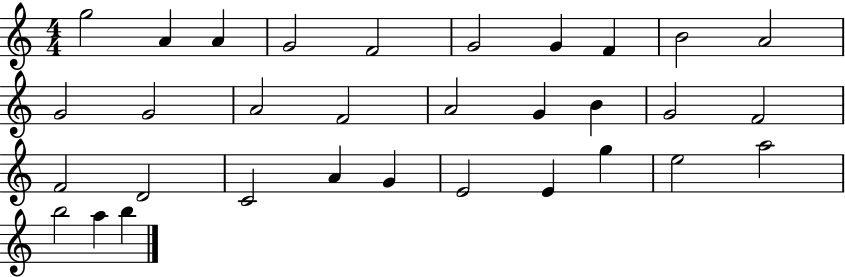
X:1
T:
M:4/4
L:1/8
K:C
g4 A2 A2 | G4 F4 | G4 G2 F2 | B4 A4 |
G4 G4 | A4 F4 | A4 G2 B2 | G4 F4 |
F4 D4 | C4 A2 G2 | E4 E2 g2 | e4 a4 |
b4 a2 b2 |]